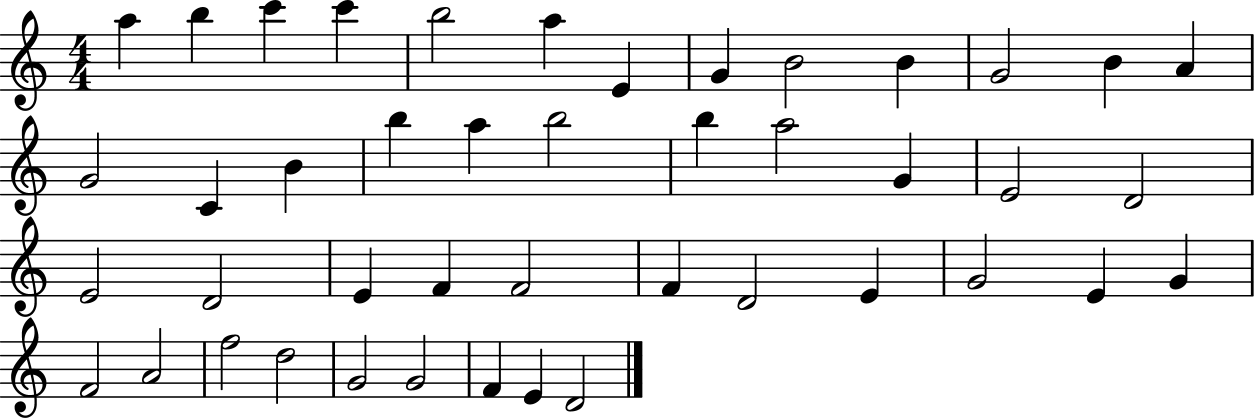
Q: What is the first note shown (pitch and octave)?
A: A5